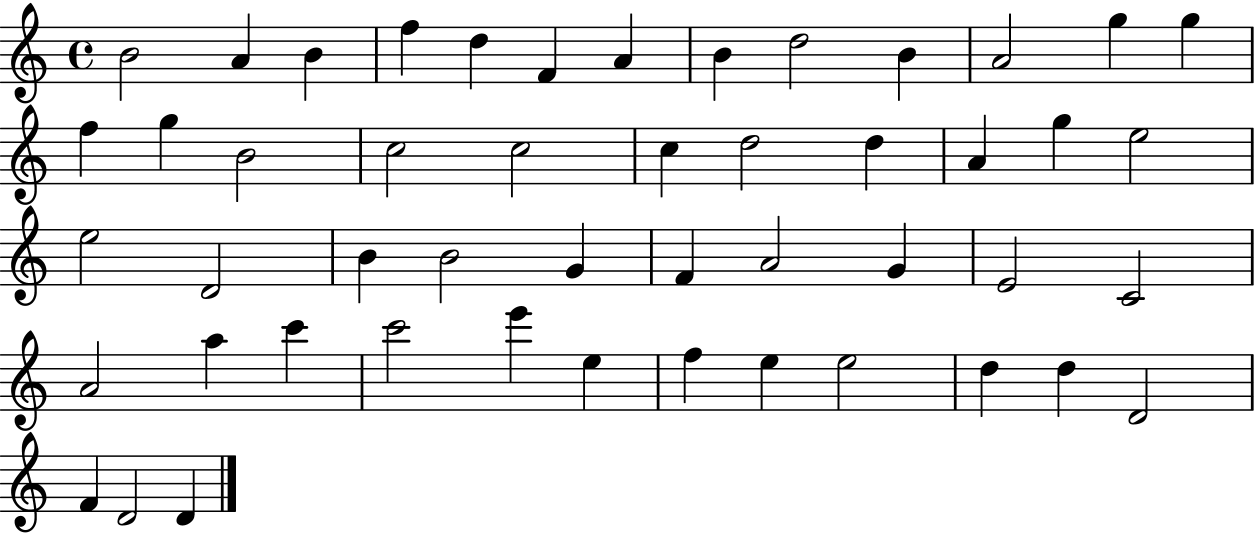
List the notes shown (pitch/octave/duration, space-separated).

B4/h A4/q B4/q F5/q D5/q F4/q A4/q B4/q D5/h B4/q A4/h G5/q G5/q F5/q G5/q B4/h C5/h C5/h C5/q D5/h D5/q A4/q G5/q E5/h E5/h D4/h B4/q B4/h G4/q F4/q A4/h G4/q E4/h C4/h A4/h A5/q C6/q C6/h E6/q E5/q F5/q E5/q E5/h D5/q D5/q D4/h F4/q D4/h D4/q